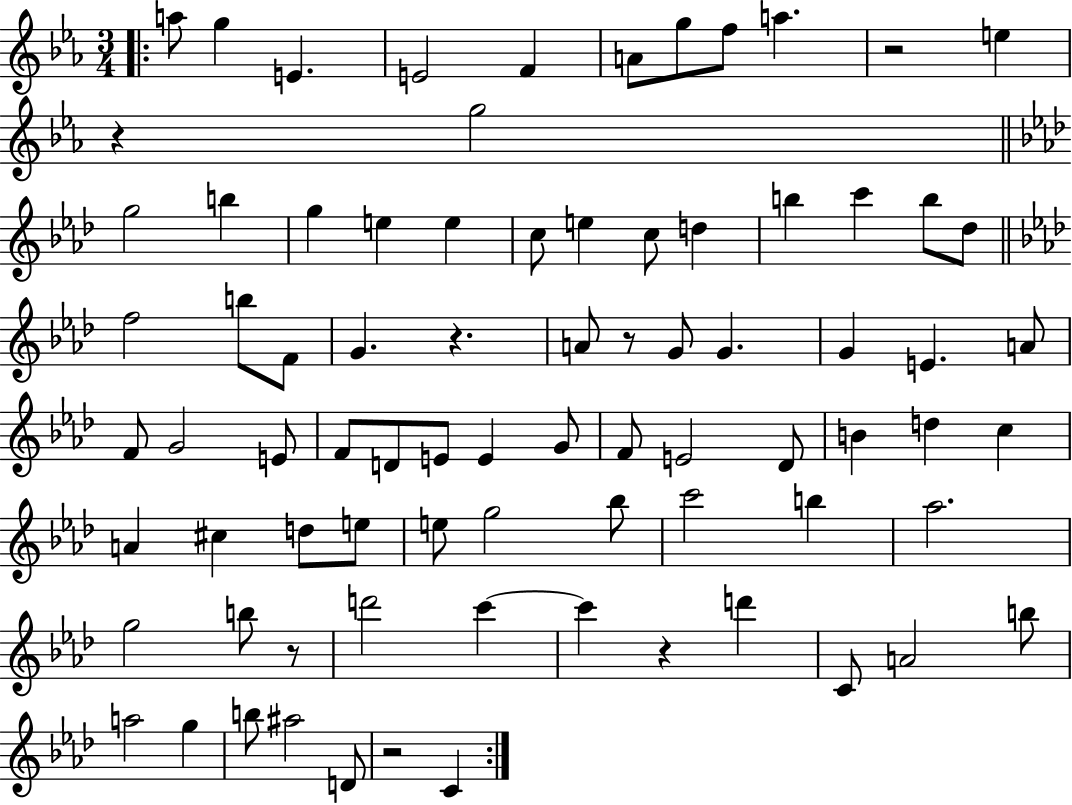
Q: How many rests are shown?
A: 7